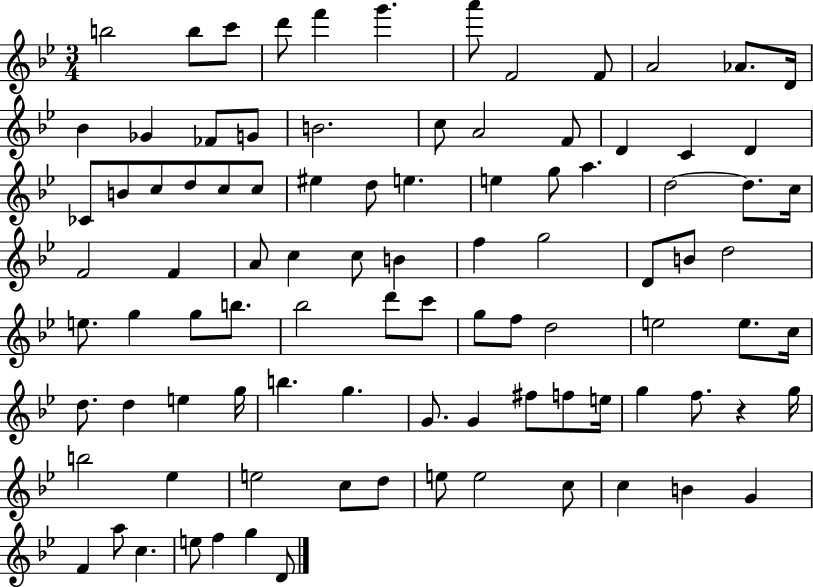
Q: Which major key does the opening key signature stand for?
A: Bb major